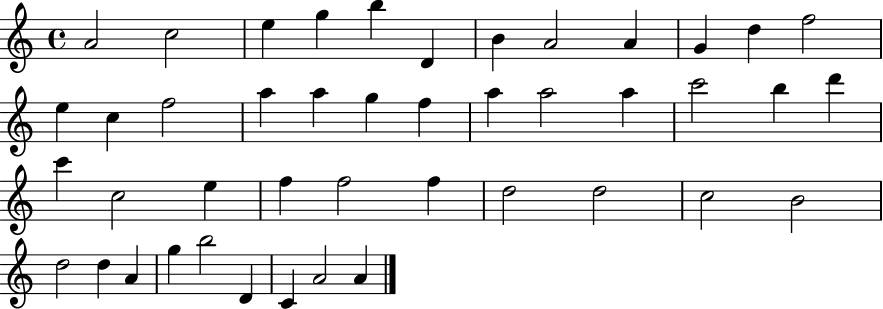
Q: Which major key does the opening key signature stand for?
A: C major